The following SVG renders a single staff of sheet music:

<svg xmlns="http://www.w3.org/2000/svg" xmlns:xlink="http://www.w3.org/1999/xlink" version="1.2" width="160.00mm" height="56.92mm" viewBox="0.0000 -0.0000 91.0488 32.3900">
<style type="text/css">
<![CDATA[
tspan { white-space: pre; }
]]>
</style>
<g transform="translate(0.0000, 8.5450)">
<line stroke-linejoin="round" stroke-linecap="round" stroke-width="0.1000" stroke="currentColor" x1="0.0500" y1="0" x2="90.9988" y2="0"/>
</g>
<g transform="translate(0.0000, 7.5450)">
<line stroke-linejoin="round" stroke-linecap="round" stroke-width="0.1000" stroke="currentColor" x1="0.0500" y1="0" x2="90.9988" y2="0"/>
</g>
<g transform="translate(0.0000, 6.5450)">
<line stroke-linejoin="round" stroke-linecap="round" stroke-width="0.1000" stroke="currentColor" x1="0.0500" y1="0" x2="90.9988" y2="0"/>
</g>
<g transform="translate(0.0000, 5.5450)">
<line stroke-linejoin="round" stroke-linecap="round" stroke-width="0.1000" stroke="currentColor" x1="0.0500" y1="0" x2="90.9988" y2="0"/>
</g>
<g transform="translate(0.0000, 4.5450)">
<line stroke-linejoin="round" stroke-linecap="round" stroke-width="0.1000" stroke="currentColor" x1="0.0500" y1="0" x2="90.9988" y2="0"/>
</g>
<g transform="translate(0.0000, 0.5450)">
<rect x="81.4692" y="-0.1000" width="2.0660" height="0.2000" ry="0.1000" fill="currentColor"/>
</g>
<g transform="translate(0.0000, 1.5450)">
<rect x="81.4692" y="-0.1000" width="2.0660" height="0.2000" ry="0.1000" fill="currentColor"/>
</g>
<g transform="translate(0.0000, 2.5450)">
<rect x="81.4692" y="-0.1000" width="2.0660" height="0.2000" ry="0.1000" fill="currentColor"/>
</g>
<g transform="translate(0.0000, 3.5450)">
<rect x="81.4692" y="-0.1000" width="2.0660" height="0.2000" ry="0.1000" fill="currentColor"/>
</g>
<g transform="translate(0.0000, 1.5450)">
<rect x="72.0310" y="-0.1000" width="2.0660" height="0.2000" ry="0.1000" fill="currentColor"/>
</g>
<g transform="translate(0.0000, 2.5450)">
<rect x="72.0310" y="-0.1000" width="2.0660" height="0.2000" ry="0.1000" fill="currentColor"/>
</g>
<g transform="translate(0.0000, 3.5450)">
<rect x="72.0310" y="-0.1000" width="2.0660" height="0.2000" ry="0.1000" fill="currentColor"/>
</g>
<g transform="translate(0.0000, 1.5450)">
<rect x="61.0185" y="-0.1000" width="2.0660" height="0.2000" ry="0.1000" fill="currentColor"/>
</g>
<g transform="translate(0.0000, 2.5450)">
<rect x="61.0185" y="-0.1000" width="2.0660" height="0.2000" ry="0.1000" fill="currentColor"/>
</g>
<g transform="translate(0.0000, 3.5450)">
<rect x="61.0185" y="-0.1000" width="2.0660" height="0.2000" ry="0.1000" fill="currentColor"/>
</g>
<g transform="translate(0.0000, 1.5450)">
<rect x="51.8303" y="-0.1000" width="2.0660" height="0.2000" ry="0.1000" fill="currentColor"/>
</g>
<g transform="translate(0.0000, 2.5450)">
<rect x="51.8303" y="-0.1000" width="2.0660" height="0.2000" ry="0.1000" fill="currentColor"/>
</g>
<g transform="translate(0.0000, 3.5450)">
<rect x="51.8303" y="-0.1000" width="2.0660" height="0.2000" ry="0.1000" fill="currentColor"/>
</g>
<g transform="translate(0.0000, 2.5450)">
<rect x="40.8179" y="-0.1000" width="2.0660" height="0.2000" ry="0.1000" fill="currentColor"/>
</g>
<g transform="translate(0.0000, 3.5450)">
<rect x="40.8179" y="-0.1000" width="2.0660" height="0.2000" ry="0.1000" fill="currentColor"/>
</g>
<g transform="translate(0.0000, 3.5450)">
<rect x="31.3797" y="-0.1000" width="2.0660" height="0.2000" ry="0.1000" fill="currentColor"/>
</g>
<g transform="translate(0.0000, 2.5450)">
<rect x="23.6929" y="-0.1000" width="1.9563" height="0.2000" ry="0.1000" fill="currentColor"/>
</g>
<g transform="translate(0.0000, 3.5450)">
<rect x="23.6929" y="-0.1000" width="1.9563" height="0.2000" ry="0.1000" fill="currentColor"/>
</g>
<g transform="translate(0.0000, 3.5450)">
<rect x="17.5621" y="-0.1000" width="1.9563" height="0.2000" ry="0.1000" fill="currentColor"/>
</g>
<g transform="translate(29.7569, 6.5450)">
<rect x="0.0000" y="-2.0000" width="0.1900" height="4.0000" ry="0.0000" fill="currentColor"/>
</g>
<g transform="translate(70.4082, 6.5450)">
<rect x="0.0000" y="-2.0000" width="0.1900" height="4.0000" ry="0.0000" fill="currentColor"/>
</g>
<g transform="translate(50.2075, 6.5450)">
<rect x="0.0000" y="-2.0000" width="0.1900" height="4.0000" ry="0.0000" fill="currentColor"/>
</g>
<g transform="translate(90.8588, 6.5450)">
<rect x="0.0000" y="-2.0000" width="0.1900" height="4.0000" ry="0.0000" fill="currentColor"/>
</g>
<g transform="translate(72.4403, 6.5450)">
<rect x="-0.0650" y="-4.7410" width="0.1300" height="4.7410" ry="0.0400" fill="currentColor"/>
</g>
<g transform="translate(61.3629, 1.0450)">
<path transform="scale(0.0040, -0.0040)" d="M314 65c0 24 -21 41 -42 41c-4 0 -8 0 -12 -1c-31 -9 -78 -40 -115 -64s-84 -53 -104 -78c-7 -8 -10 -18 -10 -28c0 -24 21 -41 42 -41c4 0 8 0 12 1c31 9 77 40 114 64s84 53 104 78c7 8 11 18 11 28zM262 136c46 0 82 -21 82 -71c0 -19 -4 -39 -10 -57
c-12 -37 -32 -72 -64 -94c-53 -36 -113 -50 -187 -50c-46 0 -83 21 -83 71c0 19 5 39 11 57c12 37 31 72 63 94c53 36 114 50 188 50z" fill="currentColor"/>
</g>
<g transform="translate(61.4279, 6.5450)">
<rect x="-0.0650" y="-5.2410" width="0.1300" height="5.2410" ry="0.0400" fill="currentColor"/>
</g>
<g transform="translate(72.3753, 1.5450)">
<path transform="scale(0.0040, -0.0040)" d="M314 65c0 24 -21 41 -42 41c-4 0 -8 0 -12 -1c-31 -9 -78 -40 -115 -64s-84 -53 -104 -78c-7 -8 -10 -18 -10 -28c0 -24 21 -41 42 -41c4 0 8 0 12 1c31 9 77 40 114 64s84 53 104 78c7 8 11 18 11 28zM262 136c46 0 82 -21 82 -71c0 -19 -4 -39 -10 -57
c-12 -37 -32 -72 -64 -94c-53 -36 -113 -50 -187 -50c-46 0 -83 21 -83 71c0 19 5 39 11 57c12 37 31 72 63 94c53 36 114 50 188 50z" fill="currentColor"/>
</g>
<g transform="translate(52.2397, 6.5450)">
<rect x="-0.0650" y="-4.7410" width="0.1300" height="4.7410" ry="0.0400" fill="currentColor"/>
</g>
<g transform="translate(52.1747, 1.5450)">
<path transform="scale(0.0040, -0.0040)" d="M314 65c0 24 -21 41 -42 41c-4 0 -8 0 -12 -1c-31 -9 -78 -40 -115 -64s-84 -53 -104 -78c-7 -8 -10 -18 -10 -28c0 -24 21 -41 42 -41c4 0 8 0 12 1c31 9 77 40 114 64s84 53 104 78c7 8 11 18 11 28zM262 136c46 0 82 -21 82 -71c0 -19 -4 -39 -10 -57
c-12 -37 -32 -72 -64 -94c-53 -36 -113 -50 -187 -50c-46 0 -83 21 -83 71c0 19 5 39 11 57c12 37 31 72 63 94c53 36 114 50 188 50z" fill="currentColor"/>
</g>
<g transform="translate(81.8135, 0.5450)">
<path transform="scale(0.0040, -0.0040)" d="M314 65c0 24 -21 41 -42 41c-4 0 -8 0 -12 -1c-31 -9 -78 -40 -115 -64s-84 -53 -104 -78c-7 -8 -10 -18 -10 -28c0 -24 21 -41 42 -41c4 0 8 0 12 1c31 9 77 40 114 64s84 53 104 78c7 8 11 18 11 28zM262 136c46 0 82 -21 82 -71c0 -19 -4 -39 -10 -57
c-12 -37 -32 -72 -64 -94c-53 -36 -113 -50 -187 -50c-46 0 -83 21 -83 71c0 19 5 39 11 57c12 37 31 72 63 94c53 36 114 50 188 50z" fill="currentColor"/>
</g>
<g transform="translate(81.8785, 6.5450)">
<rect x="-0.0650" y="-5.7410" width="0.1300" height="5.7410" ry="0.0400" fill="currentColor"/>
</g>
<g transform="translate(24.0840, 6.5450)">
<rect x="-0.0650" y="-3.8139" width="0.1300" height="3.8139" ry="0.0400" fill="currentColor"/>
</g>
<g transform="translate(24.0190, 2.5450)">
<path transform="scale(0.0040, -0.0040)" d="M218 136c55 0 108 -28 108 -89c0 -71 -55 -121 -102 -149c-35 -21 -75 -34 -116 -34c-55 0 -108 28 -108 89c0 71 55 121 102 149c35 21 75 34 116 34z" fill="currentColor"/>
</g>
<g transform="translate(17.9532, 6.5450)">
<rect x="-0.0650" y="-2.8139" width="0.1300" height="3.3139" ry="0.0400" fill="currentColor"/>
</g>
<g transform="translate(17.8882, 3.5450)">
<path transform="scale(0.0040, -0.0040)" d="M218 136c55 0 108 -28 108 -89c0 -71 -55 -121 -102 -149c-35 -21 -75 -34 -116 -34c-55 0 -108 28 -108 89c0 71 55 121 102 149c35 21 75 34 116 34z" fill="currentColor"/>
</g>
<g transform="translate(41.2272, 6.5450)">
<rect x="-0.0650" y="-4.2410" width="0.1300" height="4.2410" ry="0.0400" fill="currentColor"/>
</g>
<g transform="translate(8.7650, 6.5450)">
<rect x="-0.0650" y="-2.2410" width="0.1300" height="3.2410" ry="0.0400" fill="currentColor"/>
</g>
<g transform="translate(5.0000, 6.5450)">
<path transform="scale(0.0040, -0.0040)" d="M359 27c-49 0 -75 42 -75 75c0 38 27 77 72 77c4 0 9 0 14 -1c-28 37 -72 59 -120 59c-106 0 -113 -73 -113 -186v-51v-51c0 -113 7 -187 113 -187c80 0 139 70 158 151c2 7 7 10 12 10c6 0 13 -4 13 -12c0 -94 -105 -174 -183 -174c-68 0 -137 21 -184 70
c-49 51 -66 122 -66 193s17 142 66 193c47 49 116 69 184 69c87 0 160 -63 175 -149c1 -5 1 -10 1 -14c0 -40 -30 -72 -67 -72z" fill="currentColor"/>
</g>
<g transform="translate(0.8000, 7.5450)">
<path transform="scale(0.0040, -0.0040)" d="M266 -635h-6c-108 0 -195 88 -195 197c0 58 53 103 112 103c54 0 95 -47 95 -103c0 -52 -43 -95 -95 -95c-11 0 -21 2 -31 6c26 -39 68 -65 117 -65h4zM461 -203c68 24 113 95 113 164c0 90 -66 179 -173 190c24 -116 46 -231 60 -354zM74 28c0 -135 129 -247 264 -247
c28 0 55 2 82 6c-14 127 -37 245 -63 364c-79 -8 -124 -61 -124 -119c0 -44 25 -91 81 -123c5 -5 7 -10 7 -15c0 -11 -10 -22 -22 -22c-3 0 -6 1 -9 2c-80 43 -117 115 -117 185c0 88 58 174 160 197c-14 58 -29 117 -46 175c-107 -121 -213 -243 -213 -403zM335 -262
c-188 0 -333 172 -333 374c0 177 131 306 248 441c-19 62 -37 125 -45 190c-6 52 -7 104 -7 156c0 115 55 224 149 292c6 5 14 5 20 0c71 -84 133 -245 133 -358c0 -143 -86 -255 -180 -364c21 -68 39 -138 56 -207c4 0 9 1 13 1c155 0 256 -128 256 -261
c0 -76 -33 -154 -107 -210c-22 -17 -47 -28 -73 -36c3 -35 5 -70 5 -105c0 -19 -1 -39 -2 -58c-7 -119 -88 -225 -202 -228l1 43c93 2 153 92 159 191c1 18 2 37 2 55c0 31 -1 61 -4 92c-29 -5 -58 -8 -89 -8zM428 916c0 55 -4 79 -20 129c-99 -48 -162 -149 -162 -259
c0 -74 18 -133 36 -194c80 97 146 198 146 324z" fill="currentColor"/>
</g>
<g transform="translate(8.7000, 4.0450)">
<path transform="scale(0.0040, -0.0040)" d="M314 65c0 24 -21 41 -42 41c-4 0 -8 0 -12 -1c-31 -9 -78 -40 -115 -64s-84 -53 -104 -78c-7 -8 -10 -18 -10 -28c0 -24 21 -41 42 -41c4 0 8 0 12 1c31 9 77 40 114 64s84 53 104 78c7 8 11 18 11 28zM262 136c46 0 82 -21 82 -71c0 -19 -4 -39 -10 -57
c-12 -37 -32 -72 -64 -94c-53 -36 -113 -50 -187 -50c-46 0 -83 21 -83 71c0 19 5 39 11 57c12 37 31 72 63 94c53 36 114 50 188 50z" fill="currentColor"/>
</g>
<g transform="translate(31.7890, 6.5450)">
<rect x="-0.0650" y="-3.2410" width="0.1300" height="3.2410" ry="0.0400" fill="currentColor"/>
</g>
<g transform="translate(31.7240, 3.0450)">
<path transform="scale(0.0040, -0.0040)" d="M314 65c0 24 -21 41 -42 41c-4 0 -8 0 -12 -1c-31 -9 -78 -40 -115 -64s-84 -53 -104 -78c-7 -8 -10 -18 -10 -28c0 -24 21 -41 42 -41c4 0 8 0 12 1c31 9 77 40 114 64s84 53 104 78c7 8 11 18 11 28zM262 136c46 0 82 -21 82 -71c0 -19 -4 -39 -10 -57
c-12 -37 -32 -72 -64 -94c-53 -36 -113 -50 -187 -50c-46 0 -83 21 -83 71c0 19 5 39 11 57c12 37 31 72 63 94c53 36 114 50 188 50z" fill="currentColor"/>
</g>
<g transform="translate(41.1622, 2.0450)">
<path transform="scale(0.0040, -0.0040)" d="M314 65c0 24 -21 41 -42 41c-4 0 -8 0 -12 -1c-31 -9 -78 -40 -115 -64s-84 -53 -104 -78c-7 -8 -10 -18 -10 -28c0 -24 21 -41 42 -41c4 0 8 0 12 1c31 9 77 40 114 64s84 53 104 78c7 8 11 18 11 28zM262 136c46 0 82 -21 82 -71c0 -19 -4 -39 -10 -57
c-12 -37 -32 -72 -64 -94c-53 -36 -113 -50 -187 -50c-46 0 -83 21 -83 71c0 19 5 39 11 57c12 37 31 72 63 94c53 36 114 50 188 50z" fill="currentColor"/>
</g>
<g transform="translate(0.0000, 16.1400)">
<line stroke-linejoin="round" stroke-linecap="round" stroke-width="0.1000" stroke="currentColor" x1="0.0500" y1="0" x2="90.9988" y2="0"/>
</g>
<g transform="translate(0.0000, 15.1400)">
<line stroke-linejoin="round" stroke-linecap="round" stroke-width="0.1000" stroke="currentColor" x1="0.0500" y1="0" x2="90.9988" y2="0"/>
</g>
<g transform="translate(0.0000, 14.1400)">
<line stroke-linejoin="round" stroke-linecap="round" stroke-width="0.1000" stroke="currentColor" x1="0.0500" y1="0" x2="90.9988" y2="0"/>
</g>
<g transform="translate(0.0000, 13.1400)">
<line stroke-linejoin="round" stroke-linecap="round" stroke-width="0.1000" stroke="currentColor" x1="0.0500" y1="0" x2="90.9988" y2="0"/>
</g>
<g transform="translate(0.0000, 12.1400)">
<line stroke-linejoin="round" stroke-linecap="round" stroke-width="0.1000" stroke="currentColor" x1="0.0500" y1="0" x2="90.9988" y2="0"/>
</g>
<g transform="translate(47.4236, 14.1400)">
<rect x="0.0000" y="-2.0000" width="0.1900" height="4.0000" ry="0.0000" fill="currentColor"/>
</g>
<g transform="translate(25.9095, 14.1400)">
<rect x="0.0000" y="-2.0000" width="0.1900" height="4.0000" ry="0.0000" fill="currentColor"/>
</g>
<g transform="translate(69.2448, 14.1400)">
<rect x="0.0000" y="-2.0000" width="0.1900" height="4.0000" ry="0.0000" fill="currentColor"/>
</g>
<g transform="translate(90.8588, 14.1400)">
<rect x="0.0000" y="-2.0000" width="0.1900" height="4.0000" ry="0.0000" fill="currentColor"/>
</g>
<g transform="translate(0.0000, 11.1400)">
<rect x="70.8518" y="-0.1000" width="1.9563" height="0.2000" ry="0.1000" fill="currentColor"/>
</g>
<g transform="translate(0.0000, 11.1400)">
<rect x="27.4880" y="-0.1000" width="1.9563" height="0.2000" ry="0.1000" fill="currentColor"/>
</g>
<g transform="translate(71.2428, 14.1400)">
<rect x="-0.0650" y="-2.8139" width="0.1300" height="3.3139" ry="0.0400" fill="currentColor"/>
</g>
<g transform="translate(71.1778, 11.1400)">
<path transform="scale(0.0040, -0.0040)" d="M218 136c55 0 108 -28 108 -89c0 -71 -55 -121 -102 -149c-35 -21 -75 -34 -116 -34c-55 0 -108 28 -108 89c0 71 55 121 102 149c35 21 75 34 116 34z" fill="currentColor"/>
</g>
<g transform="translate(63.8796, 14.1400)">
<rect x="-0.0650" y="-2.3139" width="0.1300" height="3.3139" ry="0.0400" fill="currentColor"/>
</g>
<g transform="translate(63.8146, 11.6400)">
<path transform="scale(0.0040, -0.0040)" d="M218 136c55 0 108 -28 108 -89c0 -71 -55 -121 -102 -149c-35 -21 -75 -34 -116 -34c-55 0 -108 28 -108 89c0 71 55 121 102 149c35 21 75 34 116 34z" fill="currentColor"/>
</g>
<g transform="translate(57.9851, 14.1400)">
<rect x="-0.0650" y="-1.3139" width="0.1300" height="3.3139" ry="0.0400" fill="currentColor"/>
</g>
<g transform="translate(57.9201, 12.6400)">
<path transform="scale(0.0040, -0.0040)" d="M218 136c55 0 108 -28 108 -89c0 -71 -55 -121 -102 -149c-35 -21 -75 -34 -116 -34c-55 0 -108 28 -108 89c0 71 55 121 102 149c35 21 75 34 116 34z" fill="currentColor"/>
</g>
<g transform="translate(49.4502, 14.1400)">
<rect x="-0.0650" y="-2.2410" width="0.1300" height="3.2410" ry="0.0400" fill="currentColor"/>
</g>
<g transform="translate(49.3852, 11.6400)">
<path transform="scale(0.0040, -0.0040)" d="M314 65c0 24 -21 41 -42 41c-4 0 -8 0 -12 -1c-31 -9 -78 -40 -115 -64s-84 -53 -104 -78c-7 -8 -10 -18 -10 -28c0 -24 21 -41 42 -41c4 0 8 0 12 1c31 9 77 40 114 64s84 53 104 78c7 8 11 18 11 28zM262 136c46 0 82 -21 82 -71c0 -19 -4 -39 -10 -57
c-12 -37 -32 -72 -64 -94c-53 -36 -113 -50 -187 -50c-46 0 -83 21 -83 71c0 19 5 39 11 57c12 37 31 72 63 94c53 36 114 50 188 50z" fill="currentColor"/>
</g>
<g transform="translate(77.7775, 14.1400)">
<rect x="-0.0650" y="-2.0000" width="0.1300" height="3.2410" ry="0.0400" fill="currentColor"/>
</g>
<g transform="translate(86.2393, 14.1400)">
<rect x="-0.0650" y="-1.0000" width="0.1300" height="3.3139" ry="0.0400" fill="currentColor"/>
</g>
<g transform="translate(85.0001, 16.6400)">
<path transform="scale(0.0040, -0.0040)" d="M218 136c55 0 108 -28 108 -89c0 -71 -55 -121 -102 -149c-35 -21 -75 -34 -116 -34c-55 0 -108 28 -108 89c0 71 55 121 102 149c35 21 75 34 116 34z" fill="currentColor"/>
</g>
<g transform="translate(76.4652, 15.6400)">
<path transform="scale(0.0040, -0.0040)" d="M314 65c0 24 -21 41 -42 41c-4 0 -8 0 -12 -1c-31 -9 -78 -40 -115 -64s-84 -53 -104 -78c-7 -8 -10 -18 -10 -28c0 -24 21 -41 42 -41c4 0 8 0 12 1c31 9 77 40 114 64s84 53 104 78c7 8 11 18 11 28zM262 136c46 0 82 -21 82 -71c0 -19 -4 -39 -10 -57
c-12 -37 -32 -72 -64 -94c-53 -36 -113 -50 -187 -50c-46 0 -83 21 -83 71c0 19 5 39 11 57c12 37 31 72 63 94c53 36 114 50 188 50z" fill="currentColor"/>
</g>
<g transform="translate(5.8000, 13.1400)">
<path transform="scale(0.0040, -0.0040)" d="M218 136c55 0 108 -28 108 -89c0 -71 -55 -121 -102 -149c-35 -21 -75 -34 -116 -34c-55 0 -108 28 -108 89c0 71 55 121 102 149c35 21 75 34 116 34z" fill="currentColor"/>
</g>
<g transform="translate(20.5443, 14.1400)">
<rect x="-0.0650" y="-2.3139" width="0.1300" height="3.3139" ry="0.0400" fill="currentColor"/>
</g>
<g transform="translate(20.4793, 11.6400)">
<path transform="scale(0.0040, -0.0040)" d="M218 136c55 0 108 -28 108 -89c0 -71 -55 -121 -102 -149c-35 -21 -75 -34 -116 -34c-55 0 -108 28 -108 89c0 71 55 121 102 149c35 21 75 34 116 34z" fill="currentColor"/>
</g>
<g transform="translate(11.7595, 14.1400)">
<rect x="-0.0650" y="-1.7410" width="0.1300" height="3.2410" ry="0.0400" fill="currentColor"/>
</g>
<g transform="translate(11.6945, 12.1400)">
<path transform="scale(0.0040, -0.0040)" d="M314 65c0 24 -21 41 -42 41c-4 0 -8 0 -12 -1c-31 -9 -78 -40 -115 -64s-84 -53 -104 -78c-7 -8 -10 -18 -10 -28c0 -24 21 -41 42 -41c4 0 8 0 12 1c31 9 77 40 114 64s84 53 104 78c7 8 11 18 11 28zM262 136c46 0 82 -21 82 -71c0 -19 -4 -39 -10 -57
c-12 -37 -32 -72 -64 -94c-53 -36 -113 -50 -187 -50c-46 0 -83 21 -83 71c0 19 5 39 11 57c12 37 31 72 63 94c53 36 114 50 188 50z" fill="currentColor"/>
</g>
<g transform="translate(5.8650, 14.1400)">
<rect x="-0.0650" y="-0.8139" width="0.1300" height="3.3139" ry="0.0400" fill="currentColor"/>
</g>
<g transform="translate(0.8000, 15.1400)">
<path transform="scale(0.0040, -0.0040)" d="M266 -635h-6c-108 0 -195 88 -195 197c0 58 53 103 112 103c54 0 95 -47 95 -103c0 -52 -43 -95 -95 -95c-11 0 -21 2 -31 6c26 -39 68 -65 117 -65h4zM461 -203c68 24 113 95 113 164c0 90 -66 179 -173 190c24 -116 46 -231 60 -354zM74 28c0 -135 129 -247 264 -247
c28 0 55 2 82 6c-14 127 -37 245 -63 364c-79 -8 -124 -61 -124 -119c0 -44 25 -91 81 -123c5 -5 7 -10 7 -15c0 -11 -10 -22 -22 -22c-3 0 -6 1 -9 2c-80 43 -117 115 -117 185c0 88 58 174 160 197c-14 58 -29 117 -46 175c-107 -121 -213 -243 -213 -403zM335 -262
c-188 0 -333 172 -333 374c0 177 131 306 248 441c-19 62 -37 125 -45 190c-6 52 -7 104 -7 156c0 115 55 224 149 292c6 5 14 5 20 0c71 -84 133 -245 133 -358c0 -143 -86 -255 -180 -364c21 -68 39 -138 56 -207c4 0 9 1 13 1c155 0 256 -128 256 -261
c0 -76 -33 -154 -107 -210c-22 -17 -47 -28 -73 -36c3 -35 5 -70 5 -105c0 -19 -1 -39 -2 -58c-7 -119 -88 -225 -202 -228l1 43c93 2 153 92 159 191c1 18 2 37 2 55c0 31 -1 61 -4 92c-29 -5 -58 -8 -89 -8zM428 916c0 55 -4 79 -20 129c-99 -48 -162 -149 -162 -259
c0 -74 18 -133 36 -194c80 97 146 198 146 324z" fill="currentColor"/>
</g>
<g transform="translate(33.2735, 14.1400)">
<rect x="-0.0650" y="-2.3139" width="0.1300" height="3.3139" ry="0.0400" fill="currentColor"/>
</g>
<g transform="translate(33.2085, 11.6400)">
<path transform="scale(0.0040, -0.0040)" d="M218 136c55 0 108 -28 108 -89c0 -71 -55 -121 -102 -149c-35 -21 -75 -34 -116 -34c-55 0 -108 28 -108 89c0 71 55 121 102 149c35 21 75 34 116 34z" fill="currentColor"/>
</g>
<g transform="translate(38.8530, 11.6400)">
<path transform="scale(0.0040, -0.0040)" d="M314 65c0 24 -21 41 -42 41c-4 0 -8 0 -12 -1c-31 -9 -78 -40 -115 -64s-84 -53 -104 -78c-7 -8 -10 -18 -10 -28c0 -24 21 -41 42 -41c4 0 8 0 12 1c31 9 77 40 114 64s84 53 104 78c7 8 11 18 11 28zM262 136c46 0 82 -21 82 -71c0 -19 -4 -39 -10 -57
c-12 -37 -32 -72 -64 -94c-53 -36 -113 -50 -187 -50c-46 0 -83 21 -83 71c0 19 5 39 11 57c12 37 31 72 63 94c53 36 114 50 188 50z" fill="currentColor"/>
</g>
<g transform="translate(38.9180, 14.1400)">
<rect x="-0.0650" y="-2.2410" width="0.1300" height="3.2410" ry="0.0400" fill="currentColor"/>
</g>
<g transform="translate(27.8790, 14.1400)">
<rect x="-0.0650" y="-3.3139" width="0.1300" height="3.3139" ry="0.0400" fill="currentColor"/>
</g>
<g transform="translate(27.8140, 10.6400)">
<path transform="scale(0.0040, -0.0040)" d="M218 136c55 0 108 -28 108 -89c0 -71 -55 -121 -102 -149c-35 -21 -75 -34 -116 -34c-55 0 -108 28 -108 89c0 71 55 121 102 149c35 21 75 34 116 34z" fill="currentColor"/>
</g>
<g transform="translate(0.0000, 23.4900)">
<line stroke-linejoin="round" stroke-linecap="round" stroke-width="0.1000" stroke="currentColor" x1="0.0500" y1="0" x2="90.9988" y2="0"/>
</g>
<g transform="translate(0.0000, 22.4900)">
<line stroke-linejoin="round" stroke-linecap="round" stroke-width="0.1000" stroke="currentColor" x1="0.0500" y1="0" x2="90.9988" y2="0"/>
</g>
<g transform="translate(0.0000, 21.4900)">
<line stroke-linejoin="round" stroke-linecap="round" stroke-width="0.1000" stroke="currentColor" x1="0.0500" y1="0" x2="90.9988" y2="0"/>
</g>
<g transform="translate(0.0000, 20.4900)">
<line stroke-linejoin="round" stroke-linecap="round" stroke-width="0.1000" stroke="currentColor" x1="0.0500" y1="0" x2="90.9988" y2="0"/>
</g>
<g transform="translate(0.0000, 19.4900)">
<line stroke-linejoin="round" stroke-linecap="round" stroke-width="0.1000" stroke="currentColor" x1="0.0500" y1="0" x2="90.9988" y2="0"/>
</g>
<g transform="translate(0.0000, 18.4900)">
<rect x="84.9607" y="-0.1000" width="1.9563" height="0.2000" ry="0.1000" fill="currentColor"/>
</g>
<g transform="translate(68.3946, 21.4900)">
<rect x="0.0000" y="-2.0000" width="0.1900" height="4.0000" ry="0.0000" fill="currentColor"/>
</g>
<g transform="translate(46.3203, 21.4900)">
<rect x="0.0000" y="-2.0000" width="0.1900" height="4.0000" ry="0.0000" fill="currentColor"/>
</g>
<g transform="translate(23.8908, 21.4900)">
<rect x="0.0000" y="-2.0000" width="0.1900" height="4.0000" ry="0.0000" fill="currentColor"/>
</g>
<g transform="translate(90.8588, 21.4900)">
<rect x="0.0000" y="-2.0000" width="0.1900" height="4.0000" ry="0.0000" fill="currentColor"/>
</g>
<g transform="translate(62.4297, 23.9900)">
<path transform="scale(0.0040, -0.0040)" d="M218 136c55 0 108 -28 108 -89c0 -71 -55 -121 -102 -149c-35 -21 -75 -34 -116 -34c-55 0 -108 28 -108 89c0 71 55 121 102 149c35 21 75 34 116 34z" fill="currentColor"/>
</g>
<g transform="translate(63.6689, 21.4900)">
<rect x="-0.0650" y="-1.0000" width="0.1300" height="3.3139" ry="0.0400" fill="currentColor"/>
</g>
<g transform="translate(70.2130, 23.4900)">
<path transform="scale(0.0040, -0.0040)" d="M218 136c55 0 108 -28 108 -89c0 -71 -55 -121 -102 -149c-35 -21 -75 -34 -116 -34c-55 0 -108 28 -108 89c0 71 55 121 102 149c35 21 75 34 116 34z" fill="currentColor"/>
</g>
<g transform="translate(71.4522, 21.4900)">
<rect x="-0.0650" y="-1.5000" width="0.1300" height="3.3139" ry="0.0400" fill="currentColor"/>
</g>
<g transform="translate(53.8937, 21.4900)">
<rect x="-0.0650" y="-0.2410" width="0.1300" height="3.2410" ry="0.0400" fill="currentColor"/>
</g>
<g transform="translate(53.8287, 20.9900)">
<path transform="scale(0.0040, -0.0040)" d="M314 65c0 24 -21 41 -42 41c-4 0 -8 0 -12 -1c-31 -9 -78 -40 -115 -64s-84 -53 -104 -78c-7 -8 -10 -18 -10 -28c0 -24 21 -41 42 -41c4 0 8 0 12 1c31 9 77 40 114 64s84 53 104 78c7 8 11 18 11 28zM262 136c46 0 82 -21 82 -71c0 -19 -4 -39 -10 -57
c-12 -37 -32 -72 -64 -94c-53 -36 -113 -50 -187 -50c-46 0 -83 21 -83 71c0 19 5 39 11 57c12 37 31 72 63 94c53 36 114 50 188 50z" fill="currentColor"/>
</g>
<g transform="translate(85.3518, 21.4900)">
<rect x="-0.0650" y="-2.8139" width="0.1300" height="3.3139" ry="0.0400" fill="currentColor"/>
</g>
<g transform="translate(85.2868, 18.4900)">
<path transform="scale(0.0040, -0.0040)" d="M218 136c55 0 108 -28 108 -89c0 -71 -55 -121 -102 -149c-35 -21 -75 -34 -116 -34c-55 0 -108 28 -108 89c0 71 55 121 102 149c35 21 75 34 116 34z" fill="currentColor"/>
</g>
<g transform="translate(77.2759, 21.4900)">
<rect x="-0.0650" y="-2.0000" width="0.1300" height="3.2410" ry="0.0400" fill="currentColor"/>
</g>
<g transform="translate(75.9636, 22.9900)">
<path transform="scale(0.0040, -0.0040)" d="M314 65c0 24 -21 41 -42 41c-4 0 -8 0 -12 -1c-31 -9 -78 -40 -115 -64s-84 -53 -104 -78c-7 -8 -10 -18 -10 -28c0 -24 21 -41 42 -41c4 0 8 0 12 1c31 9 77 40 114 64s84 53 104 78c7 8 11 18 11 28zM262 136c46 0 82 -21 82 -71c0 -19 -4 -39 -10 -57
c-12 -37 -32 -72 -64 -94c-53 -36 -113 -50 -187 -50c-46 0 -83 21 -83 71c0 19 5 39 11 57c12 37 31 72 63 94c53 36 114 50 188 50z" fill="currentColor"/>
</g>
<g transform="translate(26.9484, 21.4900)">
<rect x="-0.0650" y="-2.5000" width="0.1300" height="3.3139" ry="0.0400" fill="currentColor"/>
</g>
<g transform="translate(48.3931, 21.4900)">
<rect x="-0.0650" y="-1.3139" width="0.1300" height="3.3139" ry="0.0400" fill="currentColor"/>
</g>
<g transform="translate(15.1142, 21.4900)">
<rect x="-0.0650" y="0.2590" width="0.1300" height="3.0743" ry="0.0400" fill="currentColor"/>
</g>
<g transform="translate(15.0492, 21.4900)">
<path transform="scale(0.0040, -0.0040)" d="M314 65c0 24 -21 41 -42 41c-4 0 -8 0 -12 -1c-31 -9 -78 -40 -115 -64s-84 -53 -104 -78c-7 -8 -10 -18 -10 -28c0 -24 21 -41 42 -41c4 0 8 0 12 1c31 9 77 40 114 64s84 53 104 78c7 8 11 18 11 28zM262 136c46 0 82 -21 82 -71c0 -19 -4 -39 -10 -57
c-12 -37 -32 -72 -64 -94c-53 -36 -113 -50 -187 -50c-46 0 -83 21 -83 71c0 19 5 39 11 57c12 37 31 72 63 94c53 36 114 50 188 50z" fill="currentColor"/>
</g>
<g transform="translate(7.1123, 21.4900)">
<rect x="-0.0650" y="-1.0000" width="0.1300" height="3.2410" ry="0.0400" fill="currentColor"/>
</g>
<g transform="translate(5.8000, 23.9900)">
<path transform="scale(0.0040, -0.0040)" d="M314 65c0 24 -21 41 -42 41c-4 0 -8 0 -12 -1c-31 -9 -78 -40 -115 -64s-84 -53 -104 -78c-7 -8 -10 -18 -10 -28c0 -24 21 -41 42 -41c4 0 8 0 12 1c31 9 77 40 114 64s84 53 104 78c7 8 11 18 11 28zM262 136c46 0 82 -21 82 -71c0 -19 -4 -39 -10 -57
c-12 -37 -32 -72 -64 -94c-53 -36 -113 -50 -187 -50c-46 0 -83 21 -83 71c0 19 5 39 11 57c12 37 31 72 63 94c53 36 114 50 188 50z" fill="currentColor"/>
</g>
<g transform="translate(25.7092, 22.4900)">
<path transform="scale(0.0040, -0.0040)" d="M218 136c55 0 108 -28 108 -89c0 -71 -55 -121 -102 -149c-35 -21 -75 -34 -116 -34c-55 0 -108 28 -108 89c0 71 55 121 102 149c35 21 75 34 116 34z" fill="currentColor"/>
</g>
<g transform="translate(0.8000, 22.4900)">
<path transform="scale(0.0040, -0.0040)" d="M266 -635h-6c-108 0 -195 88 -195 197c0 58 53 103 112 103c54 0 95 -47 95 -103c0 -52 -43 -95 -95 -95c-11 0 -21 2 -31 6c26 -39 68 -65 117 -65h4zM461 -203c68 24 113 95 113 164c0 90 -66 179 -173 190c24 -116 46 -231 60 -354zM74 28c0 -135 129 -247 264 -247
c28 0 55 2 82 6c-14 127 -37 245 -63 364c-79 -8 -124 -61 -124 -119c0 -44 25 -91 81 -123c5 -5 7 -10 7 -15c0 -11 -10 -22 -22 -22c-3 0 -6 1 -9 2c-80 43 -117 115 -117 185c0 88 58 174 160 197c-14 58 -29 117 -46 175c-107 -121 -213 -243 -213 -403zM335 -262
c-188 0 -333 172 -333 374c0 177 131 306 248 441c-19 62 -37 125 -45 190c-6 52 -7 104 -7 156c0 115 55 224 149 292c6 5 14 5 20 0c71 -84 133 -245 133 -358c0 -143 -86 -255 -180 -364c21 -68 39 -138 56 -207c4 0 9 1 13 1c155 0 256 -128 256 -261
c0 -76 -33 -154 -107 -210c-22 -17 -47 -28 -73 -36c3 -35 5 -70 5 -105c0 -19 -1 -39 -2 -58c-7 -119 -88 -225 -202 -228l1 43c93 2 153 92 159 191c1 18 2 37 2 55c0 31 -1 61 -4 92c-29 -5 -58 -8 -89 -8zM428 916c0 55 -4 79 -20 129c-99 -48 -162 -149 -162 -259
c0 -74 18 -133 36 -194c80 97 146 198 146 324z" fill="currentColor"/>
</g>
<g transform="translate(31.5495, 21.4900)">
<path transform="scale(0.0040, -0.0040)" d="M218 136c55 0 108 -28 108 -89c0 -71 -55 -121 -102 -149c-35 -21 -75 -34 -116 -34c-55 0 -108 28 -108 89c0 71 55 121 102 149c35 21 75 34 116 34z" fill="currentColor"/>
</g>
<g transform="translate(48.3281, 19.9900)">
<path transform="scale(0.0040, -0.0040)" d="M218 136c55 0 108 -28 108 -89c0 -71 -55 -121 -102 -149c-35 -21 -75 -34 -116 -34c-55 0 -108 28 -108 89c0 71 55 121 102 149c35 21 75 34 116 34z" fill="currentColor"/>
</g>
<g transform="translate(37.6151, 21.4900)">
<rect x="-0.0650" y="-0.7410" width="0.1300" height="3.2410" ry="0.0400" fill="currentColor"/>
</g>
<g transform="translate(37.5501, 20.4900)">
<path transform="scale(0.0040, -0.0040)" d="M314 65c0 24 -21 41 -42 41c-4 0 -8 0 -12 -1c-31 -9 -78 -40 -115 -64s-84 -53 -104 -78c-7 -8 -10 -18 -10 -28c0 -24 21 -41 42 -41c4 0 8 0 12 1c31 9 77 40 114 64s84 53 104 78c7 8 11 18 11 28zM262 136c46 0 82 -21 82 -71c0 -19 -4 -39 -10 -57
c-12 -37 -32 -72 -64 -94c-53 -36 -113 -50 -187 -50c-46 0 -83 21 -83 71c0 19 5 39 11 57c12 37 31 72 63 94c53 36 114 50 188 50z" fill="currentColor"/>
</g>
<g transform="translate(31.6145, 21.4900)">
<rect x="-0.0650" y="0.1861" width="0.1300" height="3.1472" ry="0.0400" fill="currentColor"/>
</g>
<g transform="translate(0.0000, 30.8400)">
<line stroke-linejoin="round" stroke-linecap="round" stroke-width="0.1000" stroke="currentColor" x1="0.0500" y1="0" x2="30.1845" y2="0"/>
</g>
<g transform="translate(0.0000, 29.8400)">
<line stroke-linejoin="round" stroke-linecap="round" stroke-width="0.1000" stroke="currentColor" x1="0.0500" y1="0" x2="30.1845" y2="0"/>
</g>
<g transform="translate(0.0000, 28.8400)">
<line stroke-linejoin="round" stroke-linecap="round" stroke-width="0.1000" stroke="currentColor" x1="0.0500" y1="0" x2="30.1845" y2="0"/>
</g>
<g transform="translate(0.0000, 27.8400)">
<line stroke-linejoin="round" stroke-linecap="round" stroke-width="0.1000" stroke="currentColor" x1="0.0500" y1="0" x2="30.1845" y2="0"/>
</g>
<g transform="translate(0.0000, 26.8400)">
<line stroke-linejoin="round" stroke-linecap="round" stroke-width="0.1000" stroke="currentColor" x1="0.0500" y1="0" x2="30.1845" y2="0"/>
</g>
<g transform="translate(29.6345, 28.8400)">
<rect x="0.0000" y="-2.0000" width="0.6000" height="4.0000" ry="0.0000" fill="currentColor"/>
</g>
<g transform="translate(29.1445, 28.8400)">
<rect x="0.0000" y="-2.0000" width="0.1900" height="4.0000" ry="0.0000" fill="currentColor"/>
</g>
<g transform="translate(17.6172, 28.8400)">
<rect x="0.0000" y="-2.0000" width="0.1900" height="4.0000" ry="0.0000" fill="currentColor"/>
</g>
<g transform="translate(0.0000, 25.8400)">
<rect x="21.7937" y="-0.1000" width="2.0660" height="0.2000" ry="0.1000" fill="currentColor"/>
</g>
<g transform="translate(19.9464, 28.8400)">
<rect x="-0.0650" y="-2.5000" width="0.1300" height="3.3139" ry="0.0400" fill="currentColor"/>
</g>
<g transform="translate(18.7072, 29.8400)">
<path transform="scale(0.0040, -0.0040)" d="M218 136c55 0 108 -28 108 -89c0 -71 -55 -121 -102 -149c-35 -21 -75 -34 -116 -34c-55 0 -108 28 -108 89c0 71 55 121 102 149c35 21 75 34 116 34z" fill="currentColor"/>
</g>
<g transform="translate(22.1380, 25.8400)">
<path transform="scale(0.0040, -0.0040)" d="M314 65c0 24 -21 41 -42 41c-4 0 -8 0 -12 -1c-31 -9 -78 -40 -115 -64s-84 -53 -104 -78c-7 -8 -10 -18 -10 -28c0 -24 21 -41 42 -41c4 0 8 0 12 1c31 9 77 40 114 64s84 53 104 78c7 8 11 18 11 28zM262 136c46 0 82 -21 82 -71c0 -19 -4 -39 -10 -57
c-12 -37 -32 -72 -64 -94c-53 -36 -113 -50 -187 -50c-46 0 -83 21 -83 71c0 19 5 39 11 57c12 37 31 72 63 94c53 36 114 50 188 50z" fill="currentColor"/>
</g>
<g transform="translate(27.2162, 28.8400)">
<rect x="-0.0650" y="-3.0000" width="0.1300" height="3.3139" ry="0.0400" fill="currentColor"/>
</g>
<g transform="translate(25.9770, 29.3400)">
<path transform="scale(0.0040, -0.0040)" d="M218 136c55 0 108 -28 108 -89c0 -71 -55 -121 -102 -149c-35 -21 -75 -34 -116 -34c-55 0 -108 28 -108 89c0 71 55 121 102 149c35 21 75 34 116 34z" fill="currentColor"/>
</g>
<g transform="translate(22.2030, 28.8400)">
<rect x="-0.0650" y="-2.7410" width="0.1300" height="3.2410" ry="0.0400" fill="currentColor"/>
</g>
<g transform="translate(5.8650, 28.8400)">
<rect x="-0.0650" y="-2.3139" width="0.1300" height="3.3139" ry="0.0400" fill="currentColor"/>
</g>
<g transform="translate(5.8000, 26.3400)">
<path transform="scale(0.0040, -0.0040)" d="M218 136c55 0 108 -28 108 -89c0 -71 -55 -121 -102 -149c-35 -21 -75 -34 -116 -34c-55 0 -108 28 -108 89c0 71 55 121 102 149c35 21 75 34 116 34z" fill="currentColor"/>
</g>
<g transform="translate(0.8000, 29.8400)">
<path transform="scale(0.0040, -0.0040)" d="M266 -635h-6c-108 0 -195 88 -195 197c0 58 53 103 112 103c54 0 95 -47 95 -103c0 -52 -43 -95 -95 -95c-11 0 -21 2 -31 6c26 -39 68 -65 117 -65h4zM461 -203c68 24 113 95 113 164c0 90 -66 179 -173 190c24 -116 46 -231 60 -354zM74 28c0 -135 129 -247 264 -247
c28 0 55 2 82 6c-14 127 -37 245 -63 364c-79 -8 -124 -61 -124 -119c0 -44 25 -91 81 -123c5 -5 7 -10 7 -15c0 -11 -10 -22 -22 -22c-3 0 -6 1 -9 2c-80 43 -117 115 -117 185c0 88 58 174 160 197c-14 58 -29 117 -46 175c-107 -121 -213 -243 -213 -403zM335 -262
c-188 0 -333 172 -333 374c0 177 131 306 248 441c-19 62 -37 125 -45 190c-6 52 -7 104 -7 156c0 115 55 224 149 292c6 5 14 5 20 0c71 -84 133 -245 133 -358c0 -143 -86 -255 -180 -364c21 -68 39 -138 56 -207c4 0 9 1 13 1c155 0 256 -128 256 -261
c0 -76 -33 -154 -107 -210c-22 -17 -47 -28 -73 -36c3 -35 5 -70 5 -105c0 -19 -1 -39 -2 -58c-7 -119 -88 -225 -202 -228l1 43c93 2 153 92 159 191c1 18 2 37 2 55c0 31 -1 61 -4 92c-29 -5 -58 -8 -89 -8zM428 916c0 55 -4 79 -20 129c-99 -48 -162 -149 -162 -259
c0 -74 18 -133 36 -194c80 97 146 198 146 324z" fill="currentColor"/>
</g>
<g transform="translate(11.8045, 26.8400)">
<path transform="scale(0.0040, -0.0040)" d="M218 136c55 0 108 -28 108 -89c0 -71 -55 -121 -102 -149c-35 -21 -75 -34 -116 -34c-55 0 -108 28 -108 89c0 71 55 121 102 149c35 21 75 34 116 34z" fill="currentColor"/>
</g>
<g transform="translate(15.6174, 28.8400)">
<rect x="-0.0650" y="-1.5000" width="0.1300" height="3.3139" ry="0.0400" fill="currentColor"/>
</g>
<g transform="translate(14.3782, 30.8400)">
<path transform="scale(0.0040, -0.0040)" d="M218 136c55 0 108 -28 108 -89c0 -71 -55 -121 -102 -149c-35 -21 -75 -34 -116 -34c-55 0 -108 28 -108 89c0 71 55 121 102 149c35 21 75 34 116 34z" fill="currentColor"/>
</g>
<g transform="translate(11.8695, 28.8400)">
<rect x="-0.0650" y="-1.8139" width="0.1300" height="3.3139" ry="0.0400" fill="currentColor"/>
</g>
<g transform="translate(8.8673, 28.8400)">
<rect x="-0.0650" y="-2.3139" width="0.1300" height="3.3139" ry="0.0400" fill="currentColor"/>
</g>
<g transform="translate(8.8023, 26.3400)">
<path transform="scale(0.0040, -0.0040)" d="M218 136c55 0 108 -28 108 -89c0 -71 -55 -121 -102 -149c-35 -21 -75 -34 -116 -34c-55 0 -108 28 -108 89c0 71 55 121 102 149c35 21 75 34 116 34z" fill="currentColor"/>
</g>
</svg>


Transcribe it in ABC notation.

X:1
T:
M:C
L:1/8
K:C
g4 a2 c'2 | b4 d'4 | e'4 f'4 | e'4 g'4 |
d2 f4 g2 | b2 g2 g4 | g4 e2 g2 | a2 F4 D2 |
D4 B4 | G2 B2 d4 | e2 c4 D2 | E2 F4 a2 |
g2 g2 f2 E2 | G2 a4 A2 |]